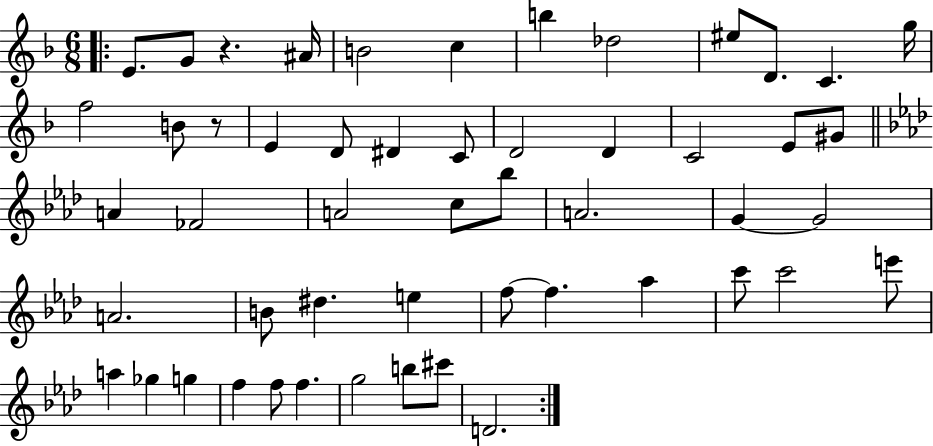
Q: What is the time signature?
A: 6/8